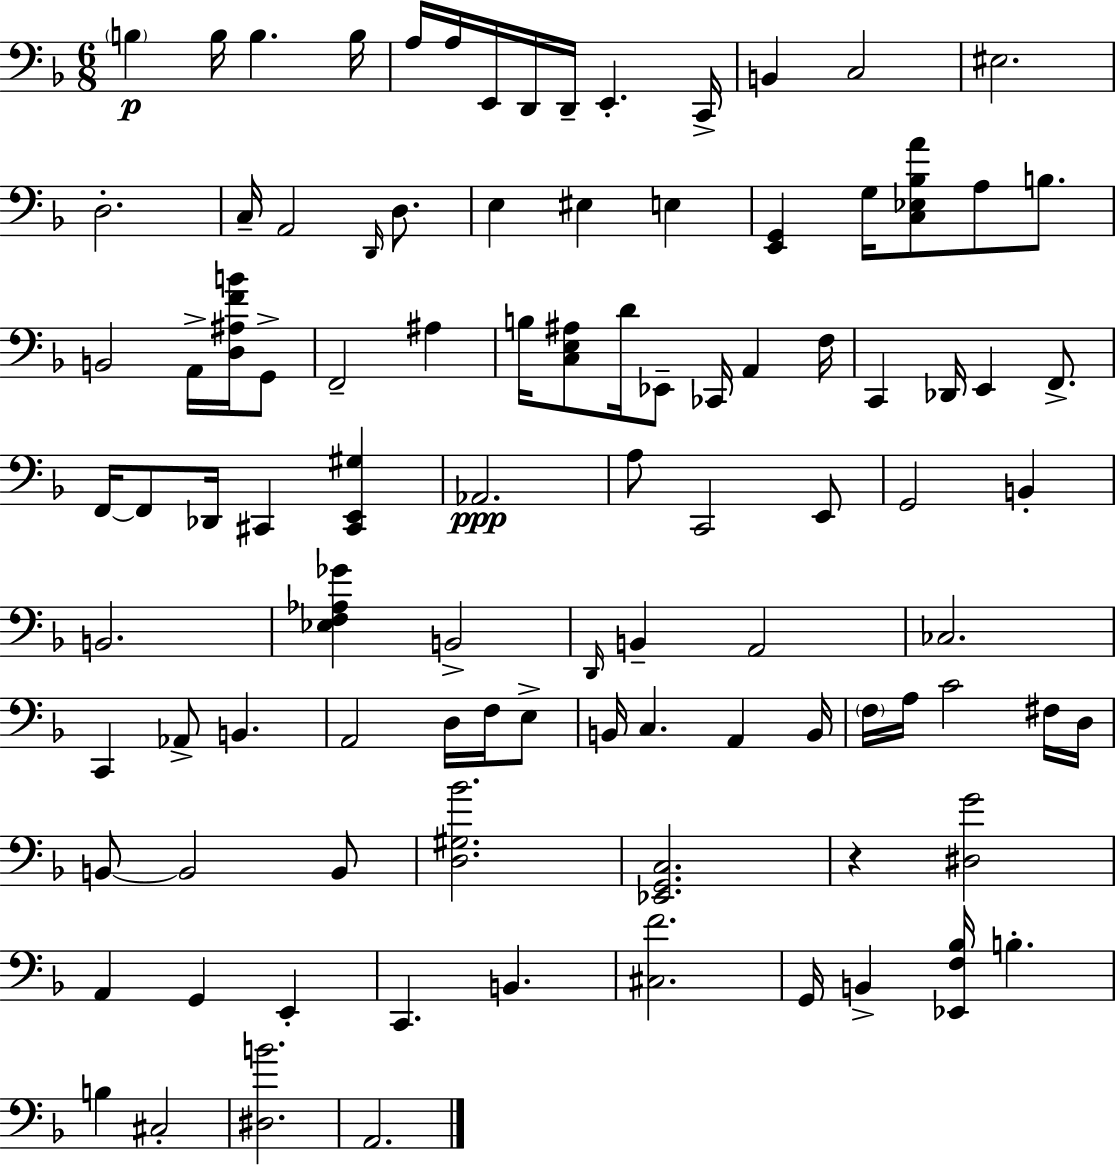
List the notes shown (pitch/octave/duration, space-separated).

B3/q B3/s B3/q. B3/s A3/s A3/s E2/s D2/s D2/s E2/q. C2/s B2/q C3/h E#3/h. D3/h. C3/s A2/h {D2/s} D3/e. E3/q E#3/q E3/q [E2,G2]/q G3/s [C3,Eb3,Bb3,A4]/e A3/e B3/e. B2/h A2/s [D3,A#3,F4,B4]/s G2/e F2/h A#3/q B3/s [C3,E3,A#3]/e D4/s Eb2/e Cb2/s A2/q F3/s C2/q Db2/s E2/q F2/e. F2/s F2/e Db2/s C#2/q [C#2,E2,G#3]/q Ab2/h. A3/e C2/h E2/e G2/h B2/q B2/h. [Eb3,F3,Ab3,Gb4]/q B2/h {D2/s} B2/q A2/h Cb3/h. C2/q Ab2/e B2/q. A2/h D3/s F3/s E3/e B2/s C3/q. A2/q B2/s F3/s A3/s C4/h F#3/s D3/s B2/e B2/h B2/e [D3,G#3,Bb4]/h. [Eb2,G2,C3]/h. R/q [D#3,G4]/h A2/q G2/q E2/q C2/q. B2/q. [C#3,F4]/h. G2/s B2/q [Eb2,F3,Bb3]/s B3/q. B3/q C#3/h [D#3,B4]/h. A2/h.